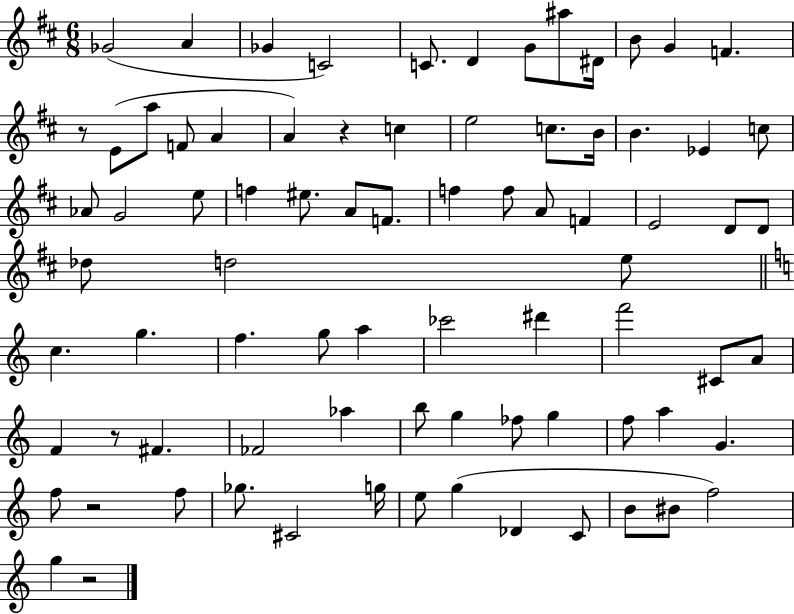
{
  \clef treble
  \numericTimeSignature
  \time 6/8
  \key d \major
  ges'2( a'4 | ges'4 c'2) | c'8. d'4 g'8 ais''8 dis'16 | b'8 g'4 f'4. | \break r8 e'8( a''8 f'8 a'4 | a'4) r4 c''4 | e''2 c''8. b'16 | b'4. ees'4 c''8 | \break aes'8 g'2 e''8 | f''4 eis''8. a'8 f'8. | f''4 f''8 a'8 f'4 | e'2 d'8 d'8 | \break des''8 d''2 e''8 | \bar "||" \break \key c \major c''4. g''4. | f''4. g''8 a''4 | ces'''2 dis'''4 | f'''2 cis'8 a'8 | \break f'4 r8 fis'4. | fes'2 aes''4 | b''8 g''4 fes''8 g''4 | f''8 a''4 g'4. | \break f''8 r2 f''8 | ges''8. cis'2 g''16 | e''8 g''4( des'4 c'8 | b'8 bis'8 f''2) | \break g''4 r2 | \bar "|."
}